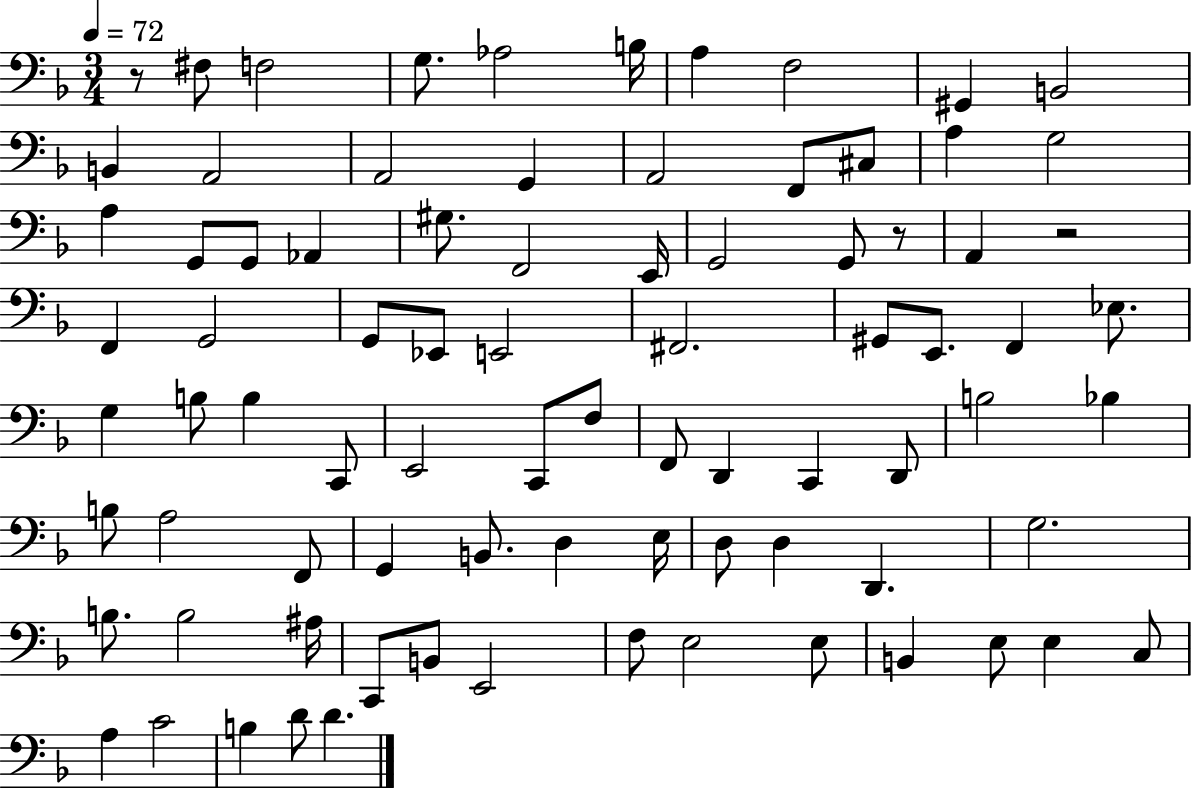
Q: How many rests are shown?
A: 3